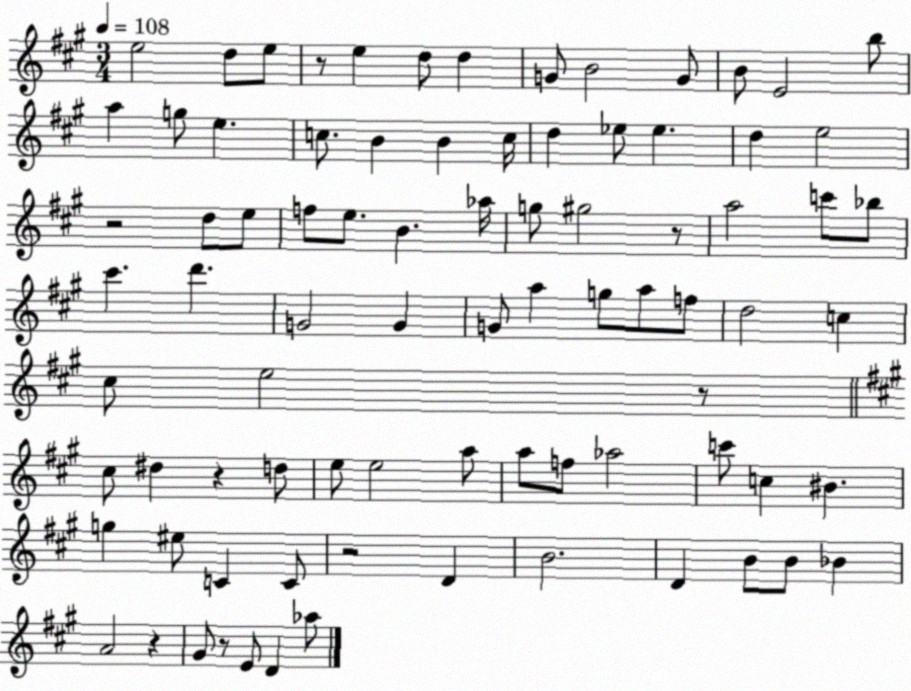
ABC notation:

X:1
T:
M:3/4
L:1/8
Q:1/4=108
K:A
e4 d e | z e2 d d2 | =G B4 =G | B E4 b |
a2 =g e3 | =c3/2 B2 B2 =c/2 | d2 _e _e3 | d2 e4 |
z4 d e | =f e3/2 B3 _a/2 | =g ^g4 z | a4 =c' _b |
c'3 d'3 | =G4 =G2 | =G a2 =g a =f | d4 =c2 |
c e4 z ||
K:A
c ^d2 z2 =d | e e4 a | a =f _a4 | =c' =c2 ^B3 |
=g2 ^e =C2 =C | z4 D2 | B6 | D2 B B _B2 |
A4 z2 | G z E D2 _a |]